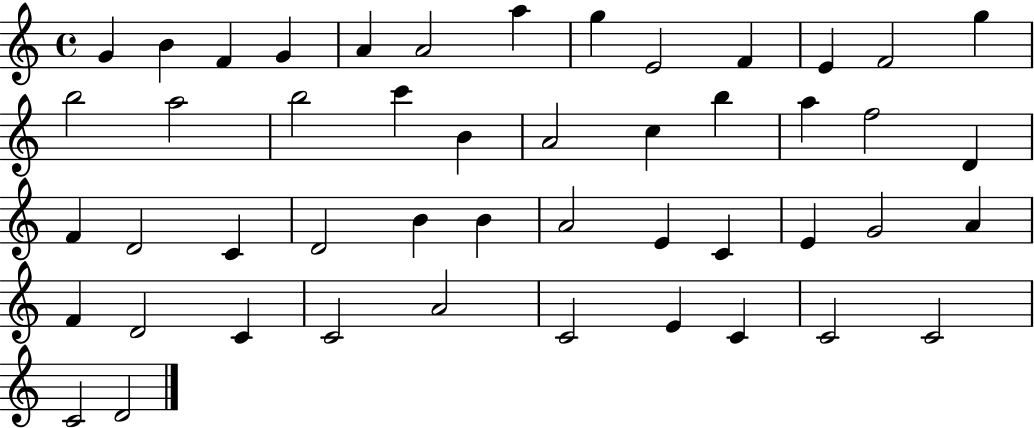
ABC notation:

X:1
T:
M:C
L:1/8
K:C
G2 B2 F2 G2 | A2 A4 a2 | g2 E4 F2 | E2 F4 g2 |
b4 a4 | b4 c'2 B2 | A4 c2 b2 | a2 f4 D2 |
F2 D4 C2 | D4 B2 B2 | A4 E2 C2 | E2 G4 A2 |
F2 D4 C2 | C4 A4 | C4 E2 C2 | C4 C4 |
C4 D4 |]